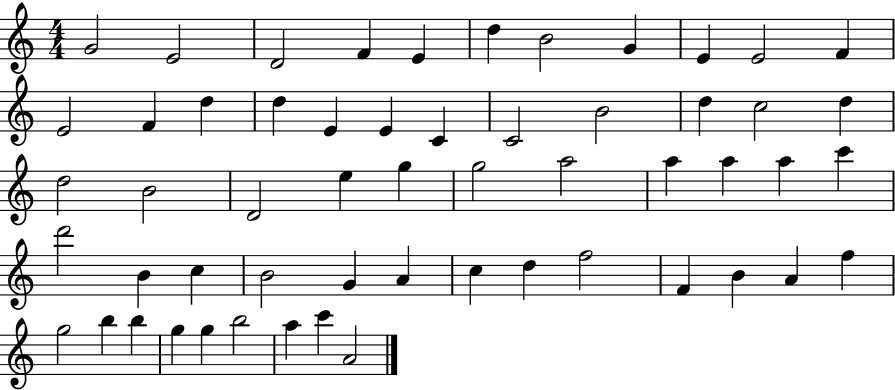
G4/h E4/h D4/h F4/q E4/q D5/q B4/h G4/q E4/q E4/h F4/q E4/h F4/q D5/q D5/q E4/q E4/q C4/q C4/h B4/h D5/q C5/h D5/q D5/h B4/h D4/h E5/q G5/q G5/h A5/h A5/q A5/q A5/q C6/q D6/h B4/q C5/q B4/h G4/q A4/q C5/q D5/q F5/h F4/q B4/q A4/q F5/q G5/h B5/q B5/q G5/q G5/q B5/h A5/q C6/q A4/h